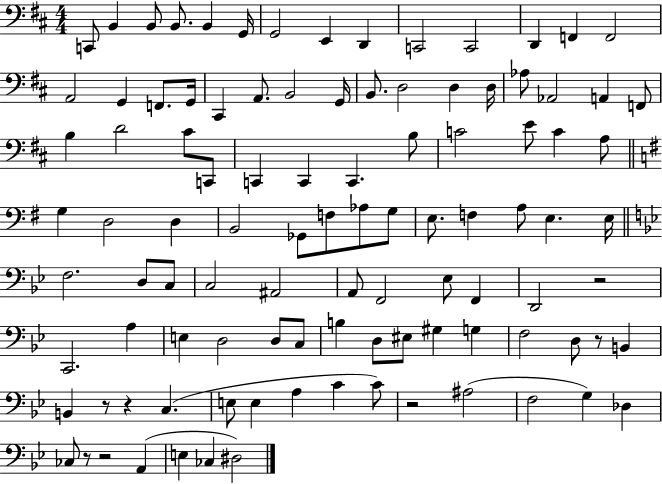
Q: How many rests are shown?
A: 7